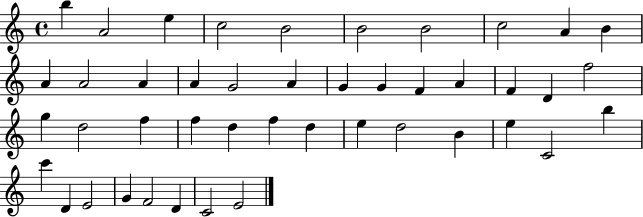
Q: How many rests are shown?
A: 0